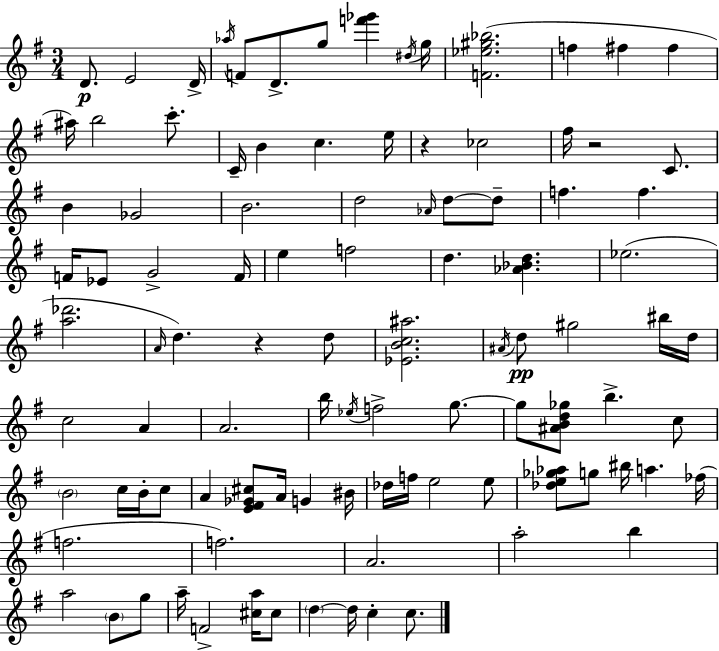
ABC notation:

X:1
T:
M:3/4
L:1/8
K:G
!p!D3/2 E4 !accent!D/2 | {/_a/2} =F !accent!D3/2 g [=f'_g']2 {/^d/2} =g/2 | ([=F_e^g_b]6 | =f2 ^f2 ^f2 |
^a/2) b4 .c'3/2 | !tenuto!C/2 B2 c3 e/2 | z2 _c4 | f/2 z4 C3/2 |
B2 _G4 | B6 | d4 {_A/2} d- !tenuto!d | =f3 =f3 |
=F/2 _E !accent!G4 =F/2 | e2 =f4 | d3 [_A_Bd]3 | (_e6 |
[a_d']6 | {A/2} d3) z2 d | [_EBc^a]6 | {/^A/2} !pp!d ^g4 ^b/2 d/2 |
c4 A2 | A6 | b/2 {/_e/2} !accent!=f4 g3/2- | g [^ABd_g] !accent!b3 c |
B4 c/2 .B/2 c | A2 [EF_G^c] A/2 =G2 ^B/2 | _d/2 =f/2 e4 e | [_de_g_a] =g ^b/2 =a3 (_f/2 |
=f6 | =f6) | A6 | .a4 b2 |
a4 B g | !tenuto!a/2 !accent!=F4 [^ca]/2 ^c | d2- d/2 .c2 c3/2 |]